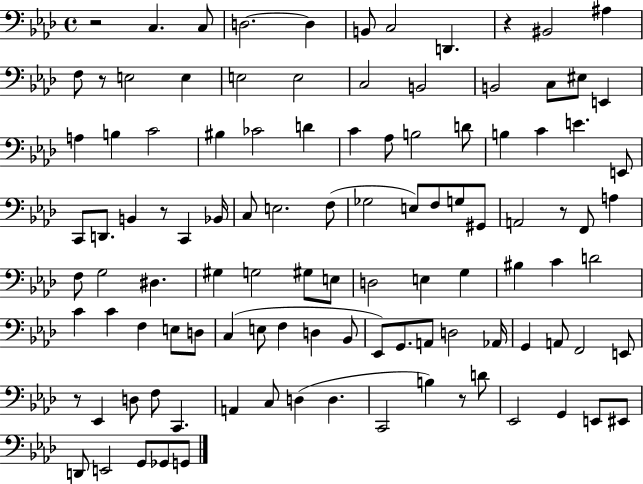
X:1
T:
M:C
L:1/8
K:Ab clef=bass
z4 C,3 C, | =D,6- =D,2 | =B,, C,4 =D,,3 | z2 ^B,,4 ^A,2 |
F, z =E,4 =E,2 | =E,4 =E,4 | C,4 =B,,4 | =B,,4 C, ^E, =E,,2 |
=A,2 =B,2 C4 | ^B,2 _C4 =D2 | C2 A, =B,4 =D | =B,2 C2 =E3 =E,, |
C,, =D,,3/2 =B,,2 z C,,2 _B,,/2 | C, =E,6 (F, | _G,4 =E,) F, =G, ^G,, | =A,,4 z F,, =A,2 |
F, G,4 ^D,3 | ^G,2 =G,4 ^G, =E, | =D,4 =E,2 G,2 | ^B,2 C2 =D4 |
C2 C2 F,2 =E, =D, | (C,2 =E, F,2 =D,2 B,, | E,,) G,,3/2 =A,, =D,4 _A,,/2 | G,,2 =A,, F,,4 =E,, |
z E,,2 =D, F, C,,3 | =A,,2 C, (=D,2 =D,3 | C,,4 =B,2) z =D | E,,4 G,,2 =E,, ^E,, |
=D,, =E,,4 G,, _G,, =G,, |]